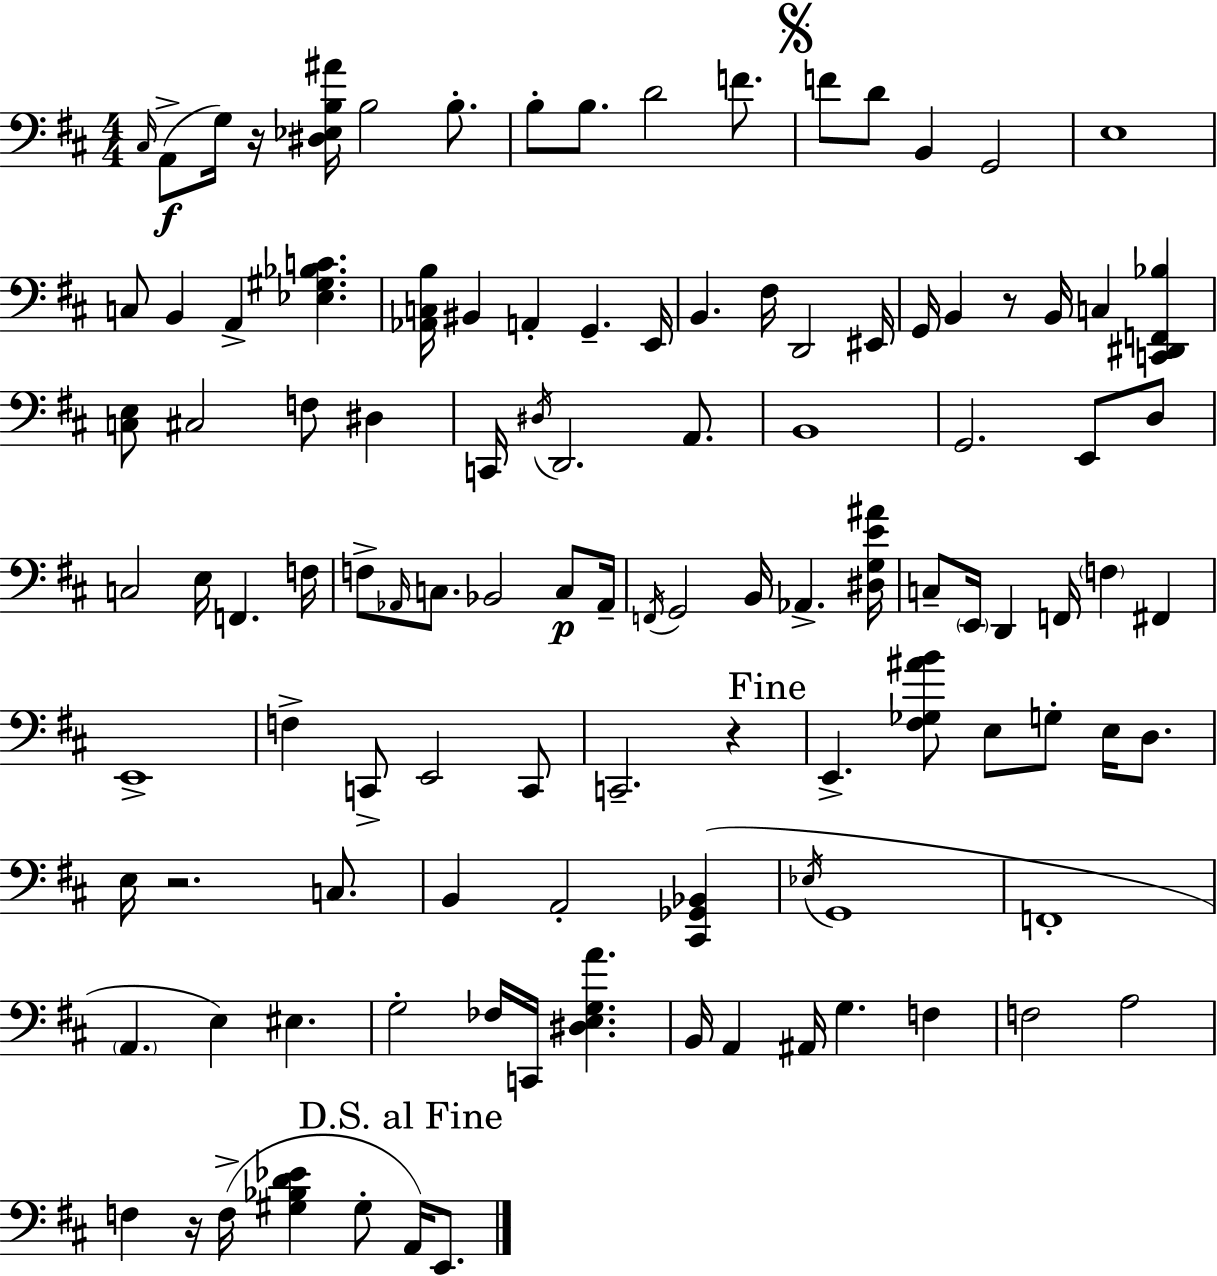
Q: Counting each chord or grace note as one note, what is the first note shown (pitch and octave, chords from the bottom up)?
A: C#3